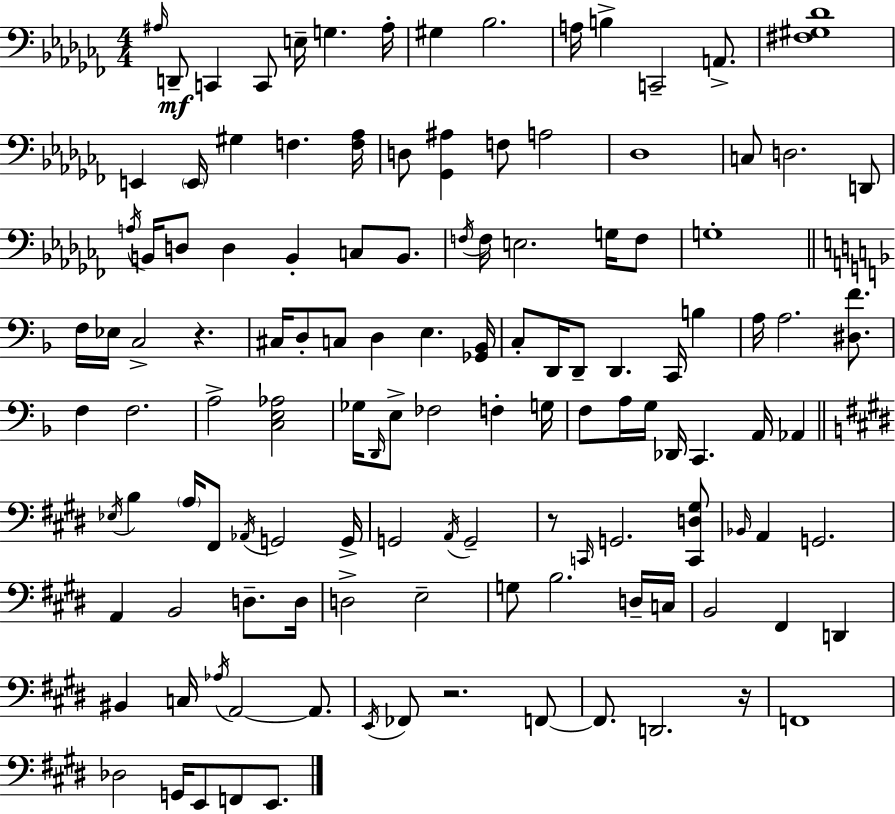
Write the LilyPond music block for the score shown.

{
  \clef bass
  \numericTimeSignature
  \time 4/4
  \key aes \minor
  \grace { ais16 }\mf d,8-- c,4 c,8 e16-- g4. ais16-. | gis4 bes2. | a16 b4-> c,2-- a,8.-> | <fis gis des'>1 | \break e,4 \parenthesize e,16 gis4 f4. <f aes>16 | d8 <ges, ais>4 f8 a2 | des1 | c8 d2. d,8 | \break \acciaccatura { a16 } b,16 d8 d4 b,4-. c8 b,8. | \acciaccatura { f16 } f16 e2. g16 f8 | g1-. | \bar "||" \break \key d \minor f16 ees16 c2-> r4. | cis16 d8-. c8 d4 e4. <ges, bes,>16 | c8-. d,16 d,8-- d,4. c,16 b4 | a16 a2. <dis f'>8. | \break f4 f2. | a2-> <c e aes>2 | ges16 \grace { d,16 } e8-> fes2 f4-. g16 | f8 a16 g16 des,16 c,4. a,16 aes,4 | \break \bar "||" \break \key e \major \acciaccatura { ees16 } b4 \parenthesize a16 fis,8 \acciaccatura { aes,16 } g,2 g,16-> | g,2 \acciaccatura { a,16 } g,2-- | r8 \grace { c,16 } g,2. <c, d gis>8 | \grace { bes,16 } a,4 g,2. | \break a,4 b,2 d8.-- d16 | d2-> e2-- | g8 b2. d16-- c16 | b,2 fis,4 d,4 | \break bis,4 c16 \acciaccatura { aes16 } a,2~ a,8. | \acciaccatura { e,16 } fes,8 r2. f,8~ | f,8. d,2. r16 | f,1 | \break des2 g,16 e,8 f,8 e,8. | \bar "|."
}